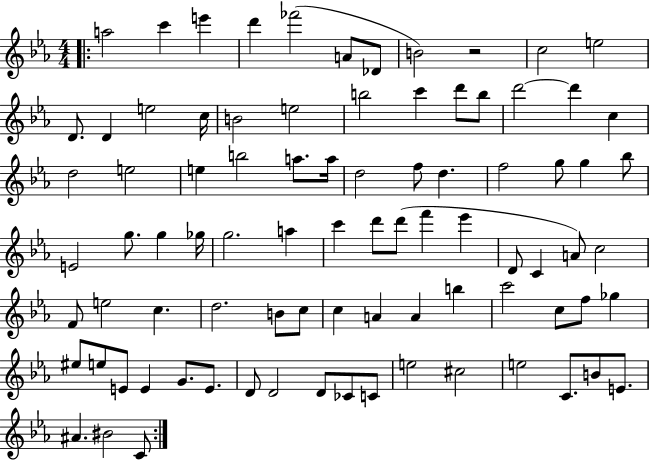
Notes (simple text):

A5/h C6/q E6/q D6/q Fb6/h A4/e Db4/e B4/h R/h C5/h E5/h D4/e. D4/q E5/h C5/s B4/h E5/h B5/h C6/q D6/e B5/e D6/h D6/q C5/q D5/h E5/h E5/q B5/h A5/e. A5/s D5/h F5/e D5/q. F5/h G5/e G5/q Bb5/e E4/h G5/e. G5/q Gb5/s G5/h. A5/q C6/q D6/e D6/e F6/q Eb6/q D4/e C4/q A4/e C5/h F4/e E5/h C5/q. D5/h. B4/e C5/e C5/q A4/q A4/q B5/q C6/h C5/e F5/e Gb5/q E#5/e E5/e E4/e E4/q G4/e. E4/e. D4/e D4/h D4/e Cb4/e C4/e E5/h C#5/h E5/h C4/e. B4/e E4/e. A#4/q. B#4/h C4/e